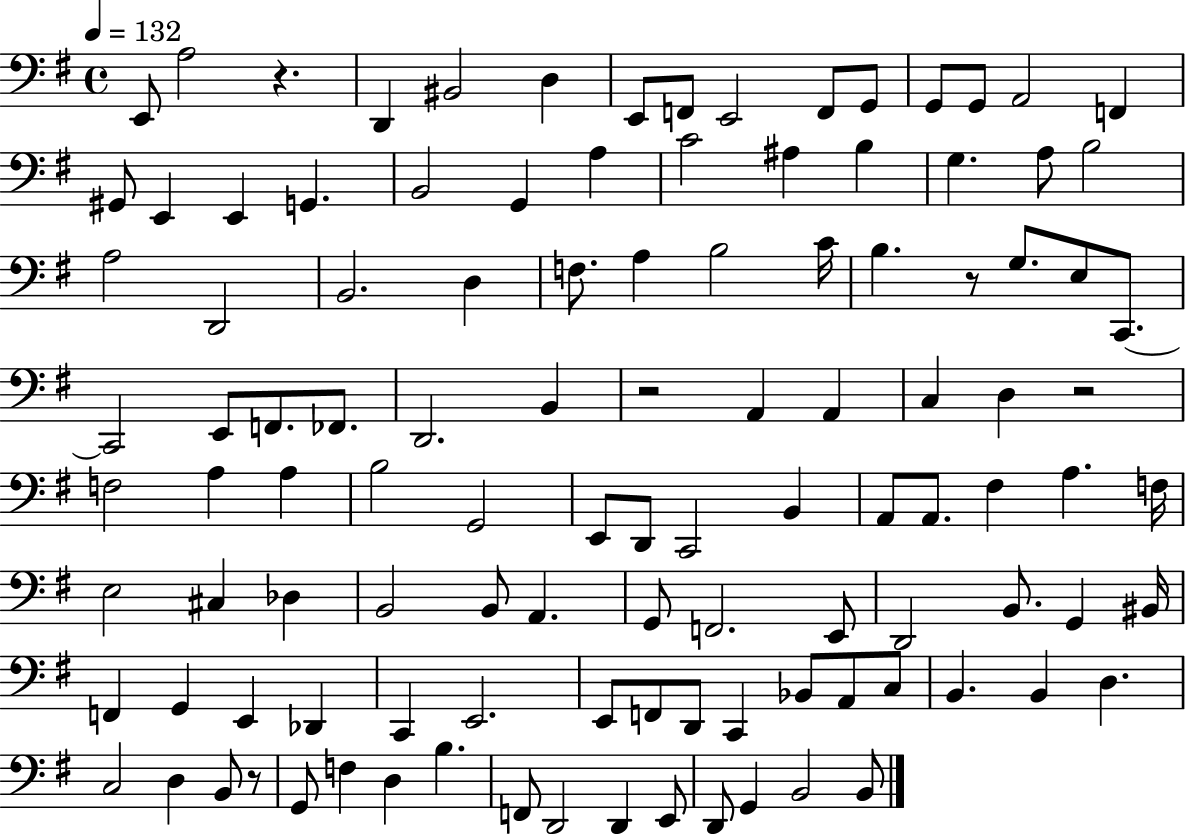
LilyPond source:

{
  \clef bass
  \time 4/4
  \defaultTimeSignature
  \key g \major
  \tempo 4 = 132
  e,8 a2 r4. | d,4 bis,2 d4 | e,8 f,8 e,2 f,8 g,8 | g,8 g,8 a,2 f,4 | \break gis,8 e,4 e,4 g,4. | b,2 g,4 a4 | c'2 ais4 b4 | g4. a8 b2 | \break a2 d,2 | b,2. d4 | f8. a4 b2 c'16 | b4. r8 g8. e8 c,8.~ | \break c,2 e,8 f,8. fes,8. | d,2. b,4 | r2 a,4 a,4 | c4 d4 r2 | \break f2 a4 a4 | b2 g,2 | e,8 d,8 c,2 b,4 | a,8 a,8. fis4 a4. f16 | \break e2 cis4 des4 | b,2 b,8 a,4. | g,8 f,2. e,8 | d,2 b,8. g,4 bis,16 | \break f,4 g,4 e,4 des,4 | c,4 e,2. | e,8 f,8 d,8 c,4 bes,8 a,8 c8 | b,4. b,4 d4. | \break c2 d4 b,8 r8 | g,8 f4 d4 b4. | f,8 d,2 d,4 e,8 | d,8 g,4 b,2 b,8 | \break \bar "|."
}